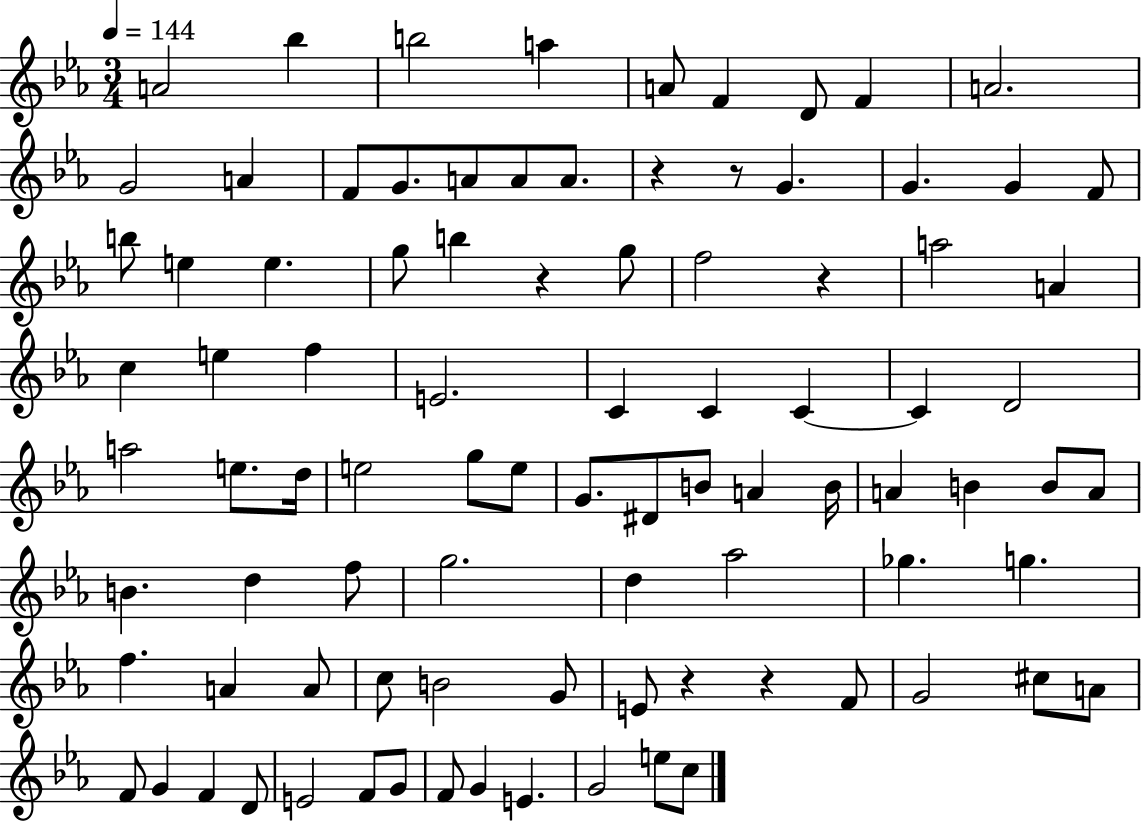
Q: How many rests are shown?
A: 6